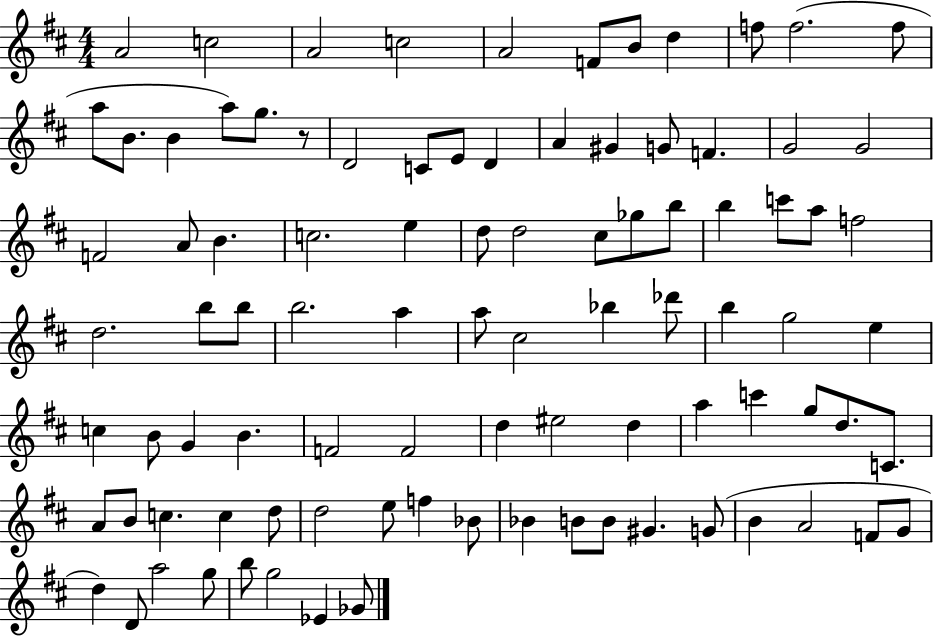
{
  \clef treble
  \numericTimeSignature
  \time 4/4
  \key d \major
  a'2 c''2 | a'2 c''2 | a'2 f'8 b'8 d''4 | f''8 f''2.( f''8 | \break a''8 b'8. b'4 a''8) g''8. r8 | d'2 c'8 e'8 d'4 | a'4 gis'4 g'8 f'4. | g'2 g'2 | \break f'2 a'8 b'4. | c''2. e''4 | d''8 d''2 cis''8 ges''8 b''8 | b''4 c'''8 a''8 f''2 | \break d''2. b''8 b''8 | b''2. a''4 | a''8 cis''2 bes''4 des'''8 | b''4 g''2 e''4 | \break c''4 b'8 g'4 b'4. | f'2 f'2 | d''4 eis''2 d''4 | a''4 c'''4 g''8 d''8. c'8. | \break a'8 b'8 c''4. c''4 d''8 | d''2 e''8 f''4 bes'8 | bes'4 b'8 b'8 gis'4. g'8( | b'4 a'2 f'8 g'8 | \break d''4) d'8 a''2 g''8 | b''8 g''2 ees'4 ges'8 | \bar "|."
}